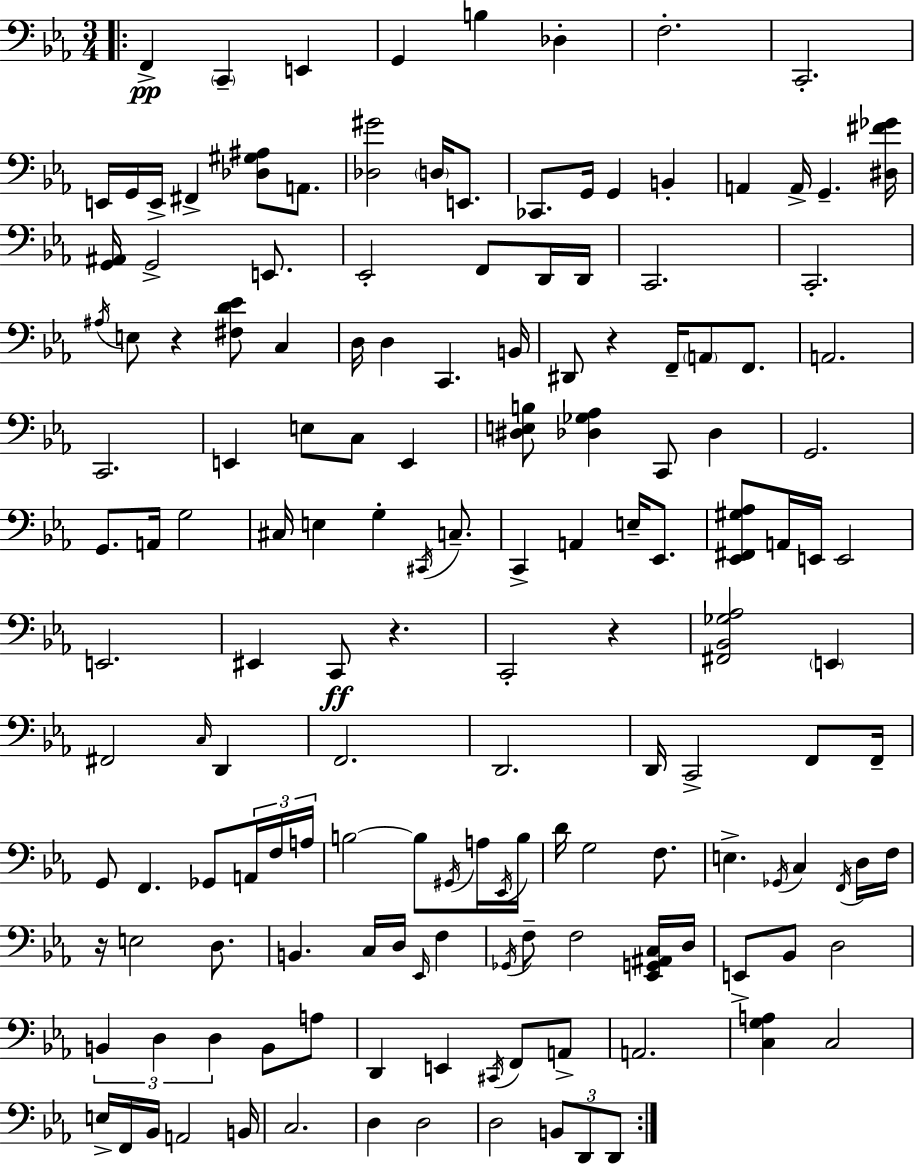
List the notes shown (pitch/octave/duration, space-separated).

F2/q C2/q E2/q G2/q B3/q Db3/q F3/h. C2/h. E2/s G2/s E2/s F#2/q [Db3,G#3,A#3]/e A2/e. [Db3,G#4]/h D3/s E2/e. Cb2/e. G2/s G2/q B2/q A2/q A2/s G2/q. [D#3,F#4,Gb4]/s [G2,A#2]/s G2/h E2/e. Eb2/h F2/e D2/s D2/s C2/h. C2/h. {A#3/s} E3/e R/q [F#3,D4,Eb4]/e C3/q D3/s D3/q C2/q. B2/s D#2/e R/q F2/s A2/e F2/e. A2/h. C2/h. E2/q E3/e C3/e E2/q [D#3,E3,B3]/e [Db3,Gb3,Ab3]/q C2/e Db3/q G2/h. G2/e. A2/s G3/h C#3/s E3/q G3/q {C#2/s} C3/e. C2/q A2/q E3/s Eb2/e. [Eb2,F#2,G#3,Ab3]/e A2/s E2/s E2/h E2/h. E#2/q C2/e R/q. C2/h R/q [F#2,Bb2,Gb3,Ab3]/h E2/q F#2/h {C3/s} D2/q F2/h. D2/h. D2/s C2/h F2/e F2/s G2/e F2/q. Gb2/e 3(A2/s F3/s A3/s) B3/h B3/e {G#2/s} A3/s {Eb2/s} B3/s D4/s G3/h F3/e. E3/q. {Gb2/s} C3/q {F2/s} D3/s F3/s R/s E3/h D3/e. B2/q. C3/s D3/s {Eb2/s} F3/q {Gb2/s} F3/e F3/h [Eb2,G2,A#2,C3]/s D3/s E2/e Bb2/e D3/h 3(B2/q D3/q D3/q) B2/e A3/e D2/q E2/q {C#2/s} F2/e A2/e A2/h. [C3,G3,A3]/q C3/h E3/s F2/s Bb2/s A2/h B2/s C3/h. D3/q D3/h D3/h 3(B2/e D2/e D2/e)